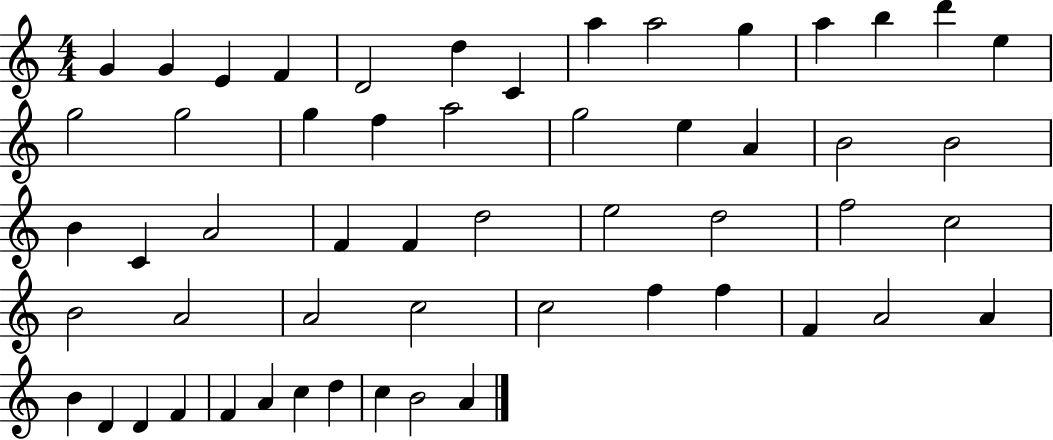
X:1
T:
M:4/4
L:1/8
K:C
G2 G2 E2 F2 | D4 d2 C2 | a2 a4 g2 | a2 b2 d'2 e2 |
g4 g4 | g2 f2 a4 | g4 e2 A2 | B4 B4 |
B2 C2 A4 | F2 F2 d4 | e4 d4 | f4 c4 |
B4 A4 | A4 c4 | c4 f2 f2 | F2 A4 A2 |
B2 D2 D2 F2 | F2 A2 c2 d2 | c2 B4 A2 |]